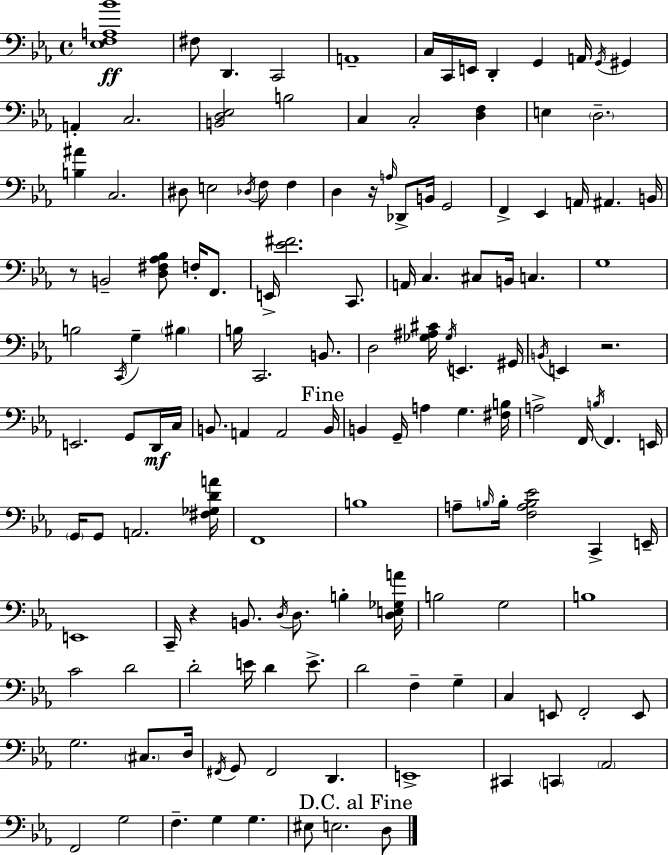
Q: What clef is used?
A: bass